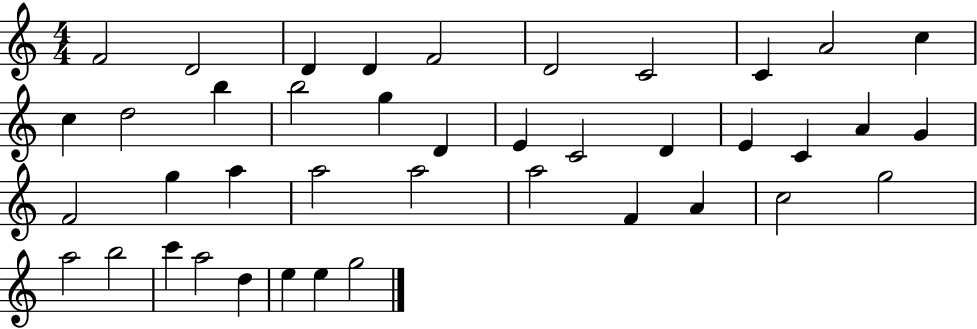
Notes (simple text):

F4/h D4/h D4/q D4/q F4/h D4/h C4/h C4/q A4/h C5/q C5/q D5/h B5/q B5/h G5/q D4/q E4/q C4/h D4/q E4/q C4/q A4/q G4/q F4/h G5/q A5/q A5/h A5/h A5/h F4/q A4/q C5/h G5/h A5/h B5/h C6/q A5/h D5/q E5/q E5/q G5/h